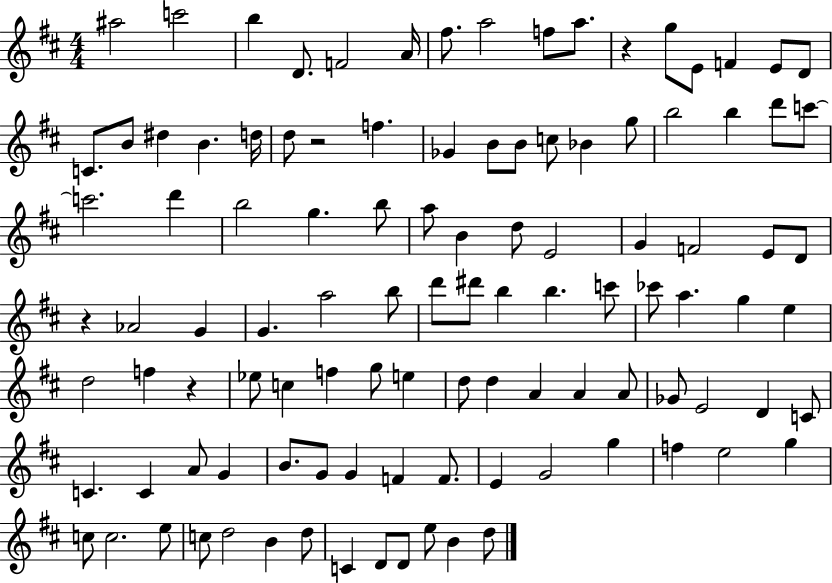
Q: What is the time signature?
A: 4/4